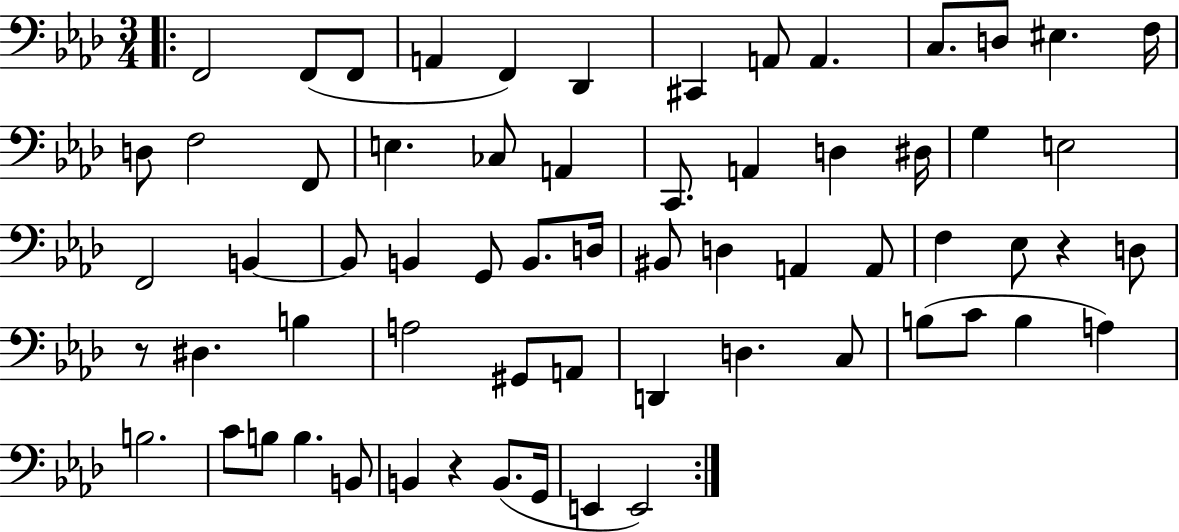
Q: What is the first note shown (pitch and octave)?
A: F2